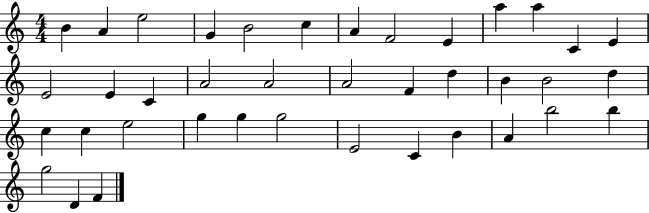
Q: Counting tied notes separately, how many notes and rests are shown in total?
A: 39